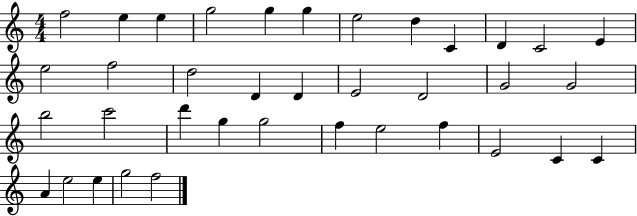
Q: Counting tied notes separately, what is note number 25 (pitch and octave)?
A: G5